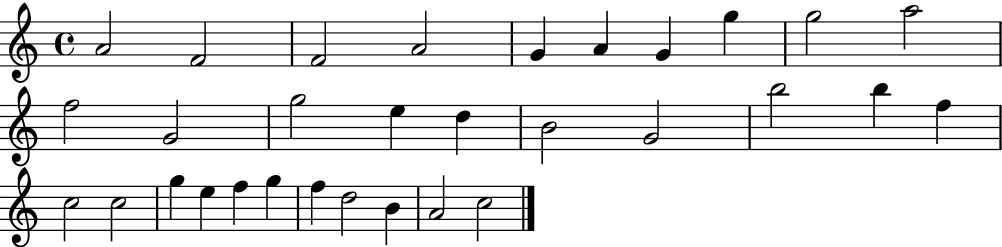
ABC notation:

X:1
T:
M:C
L:1/8
K:C
A4 F4 | F4 A4 | G2 A2 G2 g2 | g4 a4 |
f4 G4 | g4 e2 d2 | B4 G4 | b4 b2 f2 |
c4 c4 | g2 e2 f2 g2 | f2 d4 B2 | A4 c4 |]